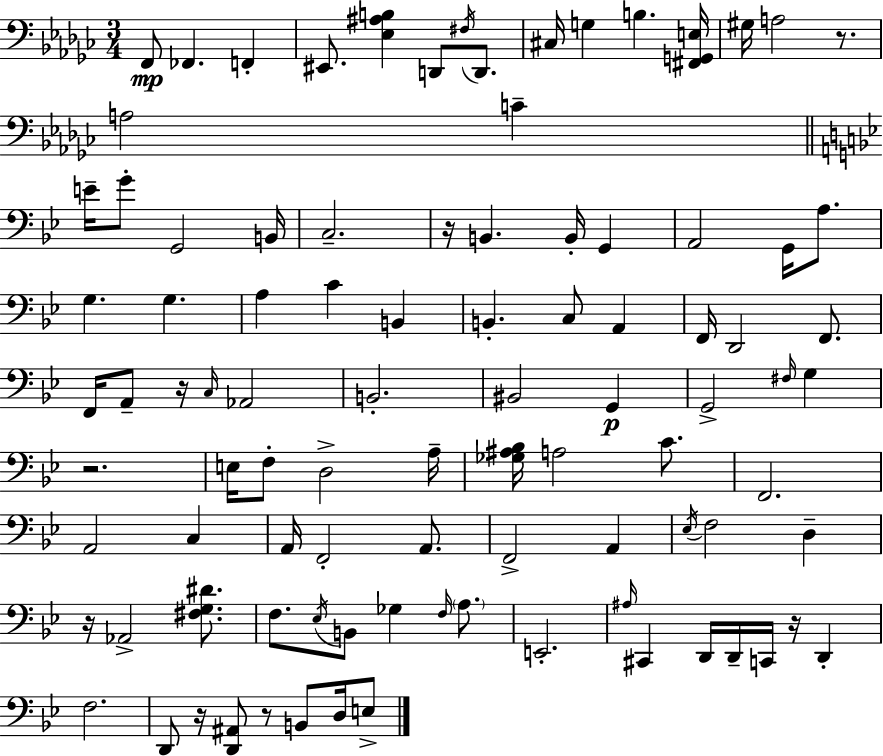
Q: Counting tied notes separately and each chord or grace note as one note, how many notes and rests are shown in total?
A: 95